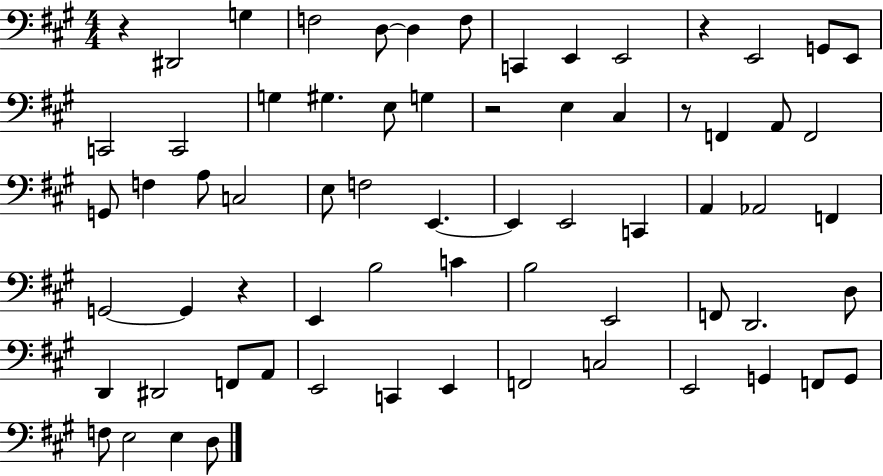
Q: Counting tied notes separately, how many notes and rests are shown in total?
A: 68